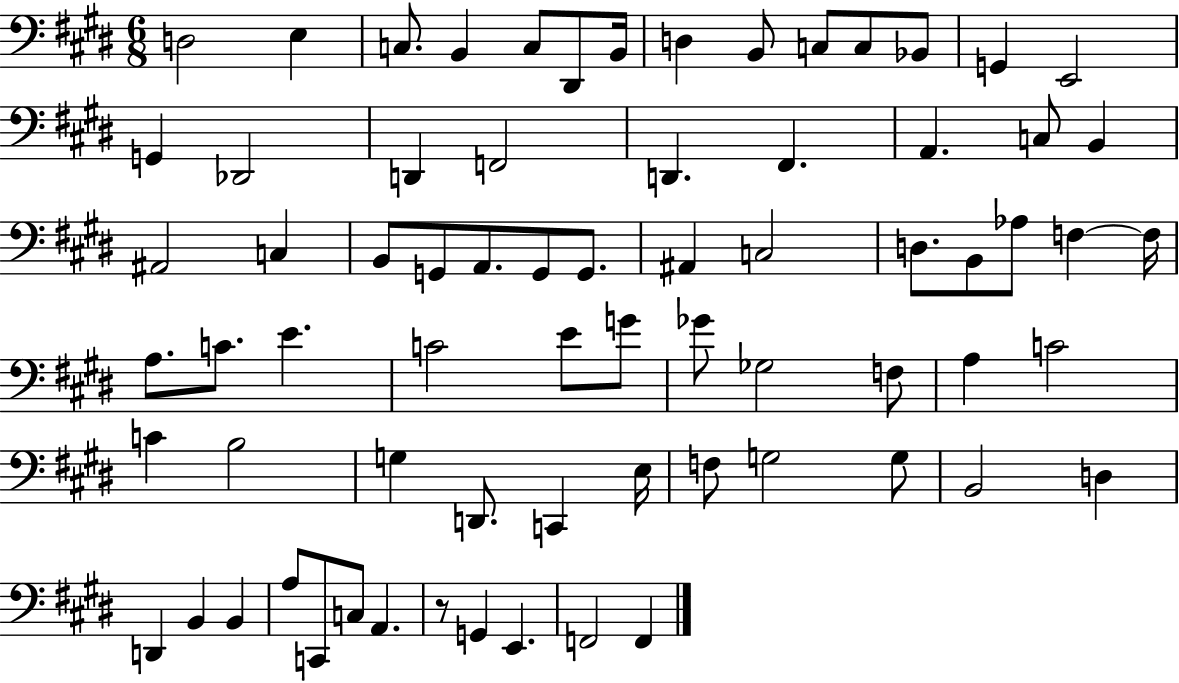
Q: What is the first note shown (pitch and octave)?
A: D3